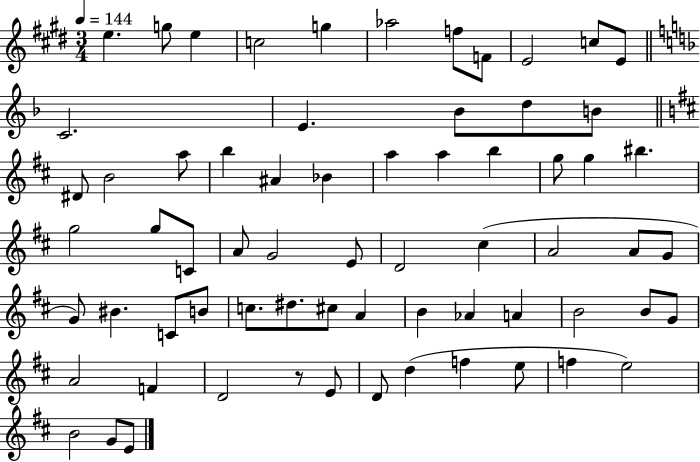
X:1
T:
M:3/4
L:1/8
Q:1/4=144
K:E
e3 =g e2 | =c4 =g2 | _a4 =f =F | E4 =c E ||
K:F
C6 | E3 B d =B ||
K:D
^D B4 a | b2 ^A2 _B2 | a2 a2 b2 | g g2 ^b3 |
g4 g =C | A G4 E | D4 (c2 | A4 A G |
G) ^B3 =C =B | =c3/2 ^d3/2 ^c A2 | B2 _A2 =A2 | B4 B G |
A4 =F2 | D4 z E | D (d2 =f2 e | =f2 e4) |
B4 G E |]